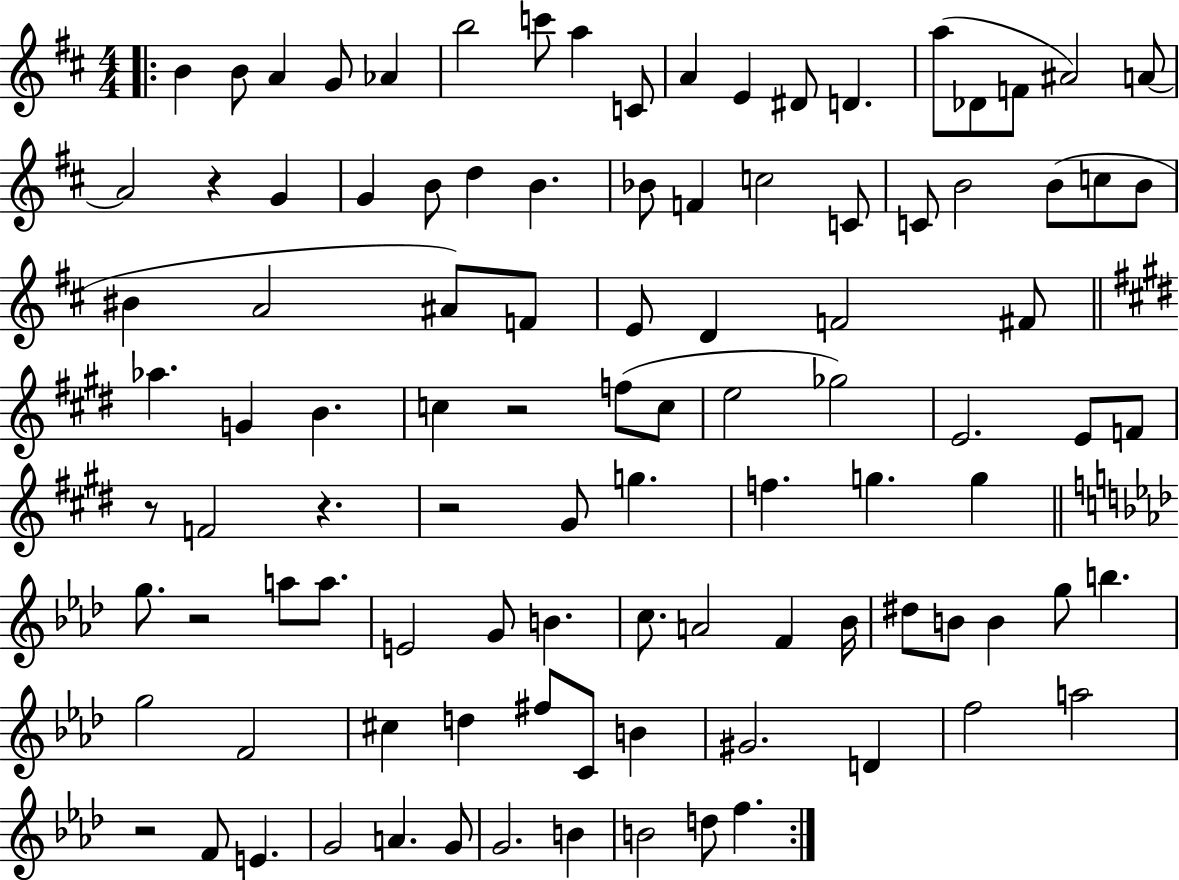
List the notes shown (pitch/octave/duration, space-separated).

B4/q B4/e A4/q G4/e Ab4/q B5/h C6/e A5/q C4/e A4/q E4/q D#4/e D4/q. A5/e Db4/e F4/e A#4/h A4/e A4/h R/q G4/q G4/q B4/e D5/q B4/q. Bb4/e F4/q C5/h C4/e C4/e B4/h B4/e C5/e B4/e B#4/q A4/h A#4/e F4/e E4/e D4/q F4/h F#4/e Ab5/q. G4/q B4/q. C5/q R/h F5/e C5/e E5/h Gb5/h E4/h. E4/e F4/e R/e F4/h R/q. R/h G#4/e G5/q. F5/q. G5/q. G5/q G5/e. R/h A5/e A5/e. E4/h G4/e B4/q. C5/e. A4/h F4/q Bb4/s D#5/e B4/e B4/q G5/e B5/q. G5/h F4/h C#5/q D5/q F#5/e C4/e B4/q G#4/h. D4/q F5/h A5/h R/h F4/e E4/q. G4/h A4/q. G4/e G4/h. B4/q B4/h D5/e F5/q.